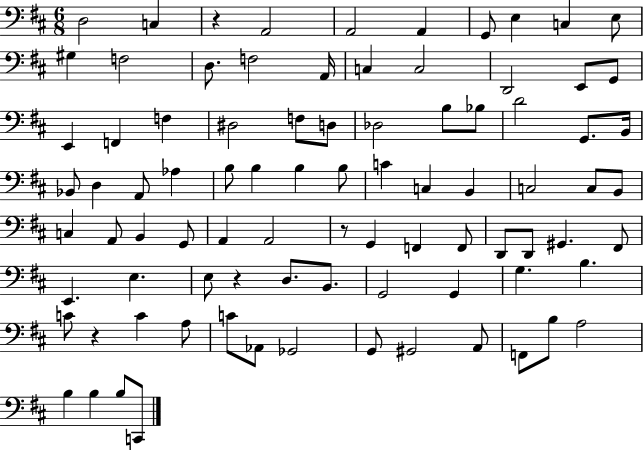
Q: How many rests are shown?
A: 4